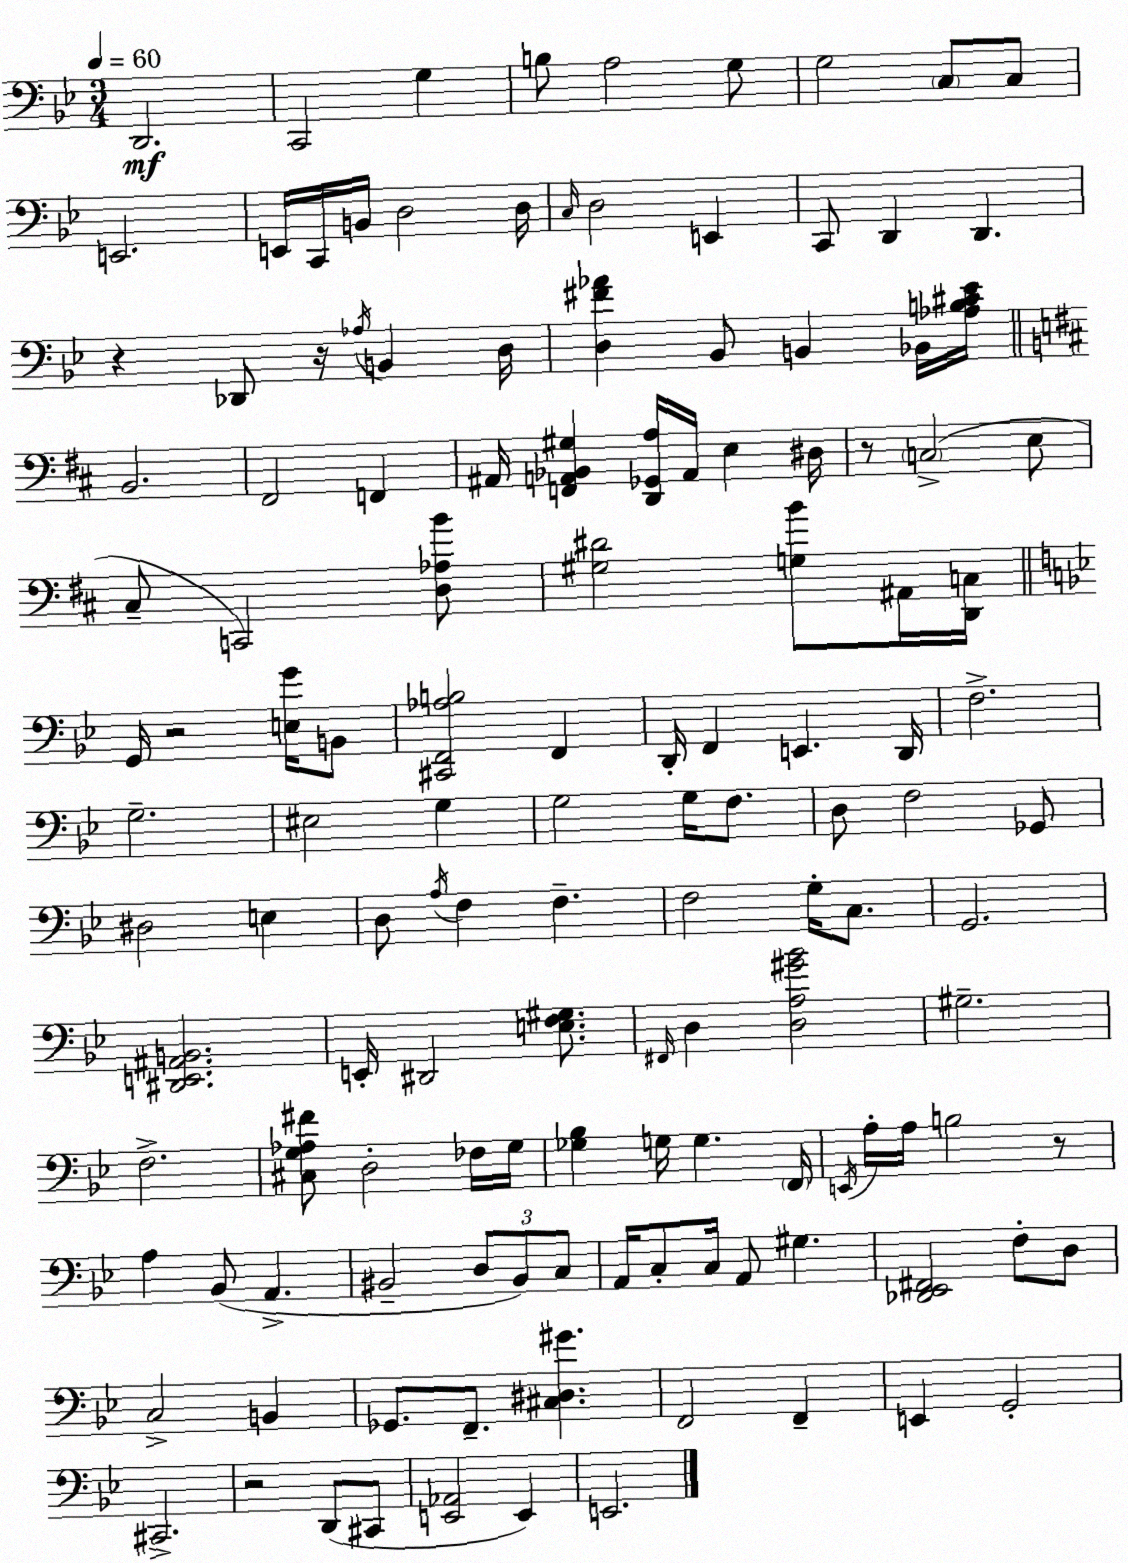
X:1
T:
M:3/4
L:1/8
Q:1/4=60
K:Bb clef=bass
!mf!D,,6 | C,,4 G,2 | =B, A,4 G, | G,4 C, C, |
=E,,6 | =E,,/2 C,,/2 =B,,/2 D,4 D,/2 | {C,/2} D,4 =E,,2 | C,, D,,2 D,,3 |
z2 _D,, z/2 {/_A,/2} =B,,2 =D,/2 | [D,^F_A]2 B,, =B,,2 _B,,/2 [_A,=B,^CE]/2 ||
K:D clef=bass
B,,6 | F,,4 =F,,2 | ^A,,/2 [=F,,=A,,_B,,^G,]2 [D,,_G,,=A,]/2 =A,,/2 E,2 ^D,/2 | z (!accent!=C,4 E, |
!tenuto!C, =C,,4) [D,_A,B] | [^G,^D]4 [=G,B] ^A,,/2 [=D,,=C,]/2 ||
K:Bb clef=bass
G,,/2 z4 [=E,G]/2 =B,, | [^C,,F,,_A,=B,]4 F,,2 | .D,,/2 F,,2 =E,,3 D,,/2 | !accent!F,6 |
!tenuto!G,6 | ^E,4 G,2 | G,4 G,/2 F,3/2 | D, F,4 _G,, |
^D,4 =E,2 | D, {/A,/2} F,2 !tenuto!F,3 | F,4 .G,/2 C,3/2 | G,,6 |
[^D,,=E,,^A,,=B,,]6 | .=E,,/2 ^D,,4 [=E,F,^G,]3/2 | {^F,,/2} D,2 [D,A,^GB]4 | !tenuto!^G,6 |
!accent!F,6 | [^C,G,_A,^F] .D,4 _F,/2 G,/2 | [_G,B,]2 =G,/2 =G,3 F,,/2 | {/=E,,/2} .A,/2 A,/2 =B,4 z |
A,2 (B,, !accent!A,,3 | !tenuto!^B,,4 (3D, ^B,,) C, | A,,/2 .C, C,/2 A,, ^G,3 | [_D,,E,,^F,,]4 .=F, =D, |
!accent!C,4 =B,,2 | _G,,3/2 !tenuto!F,,3/2 [^C,^D,^G]3 | F,,4 !tenuto!F,,2 | =E,,2 .G,,4 |
!accent!^C,,6 | z4 (D,, ^C,, | [=E,,_A,,]4 =E,,2) | =E,,6 |]